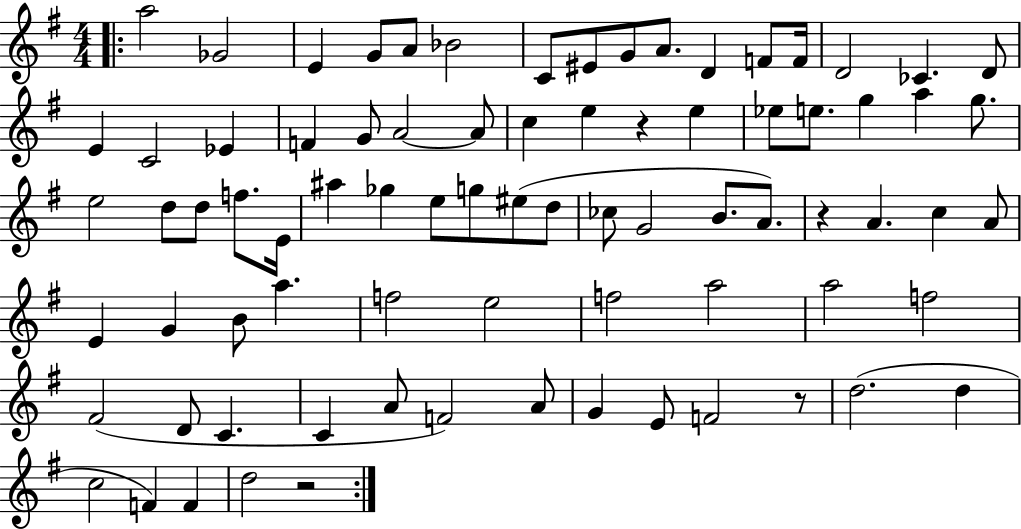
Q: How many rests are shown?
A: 4